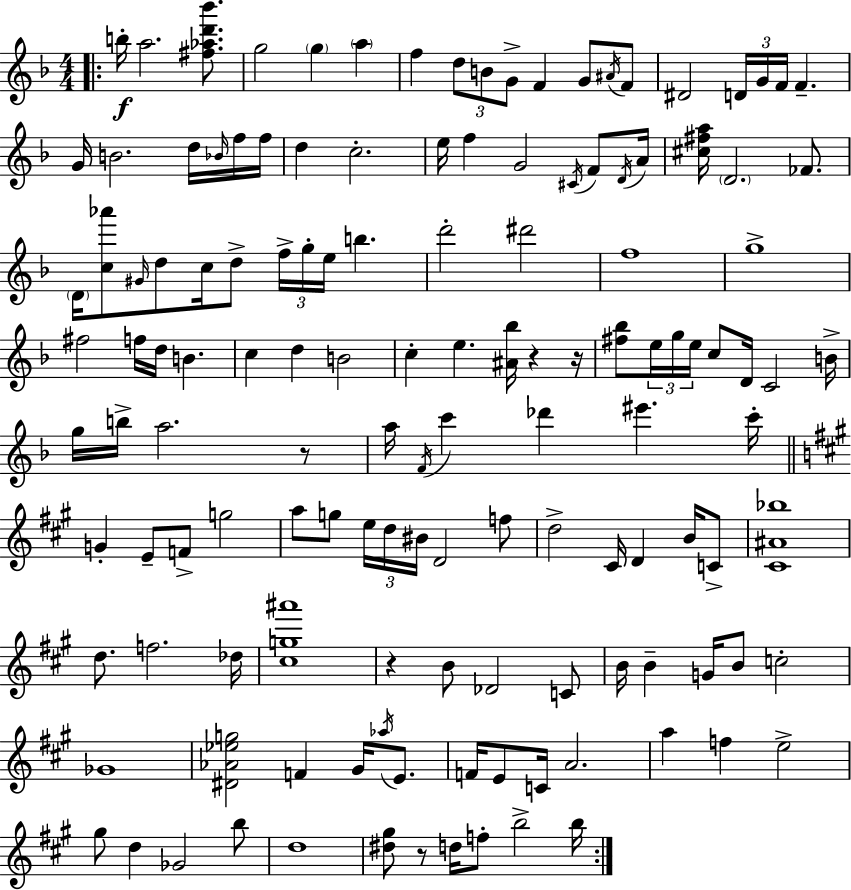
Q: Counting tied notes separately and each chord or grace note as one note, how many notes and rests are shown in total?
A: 135